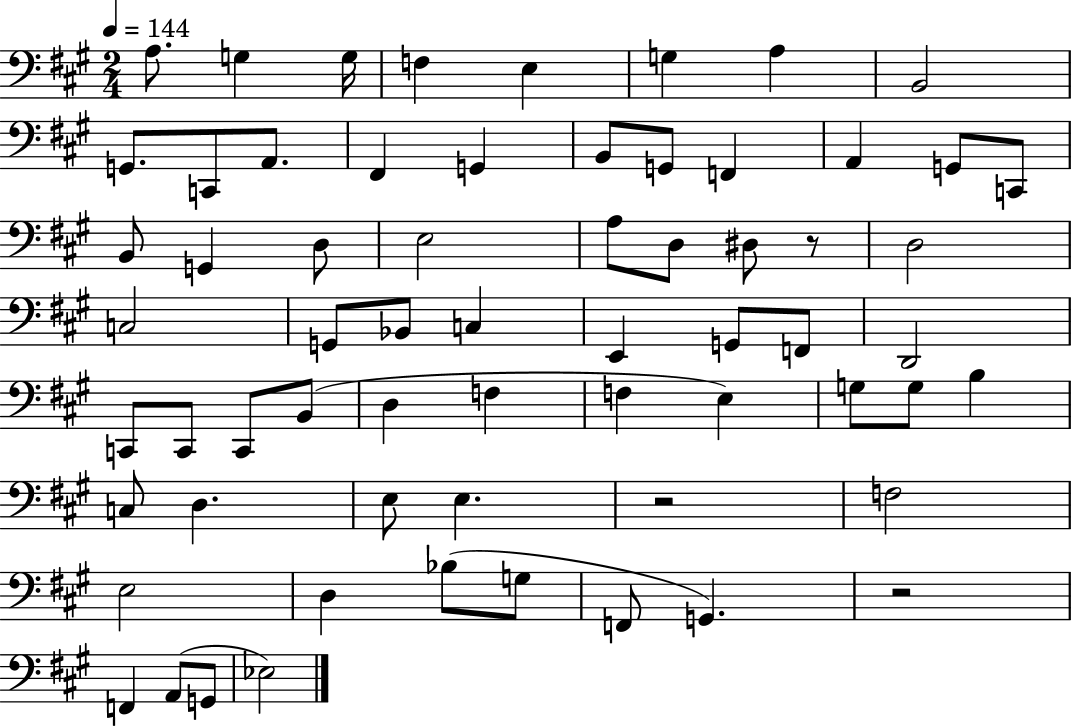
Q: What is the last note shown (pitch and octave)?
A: Eb3